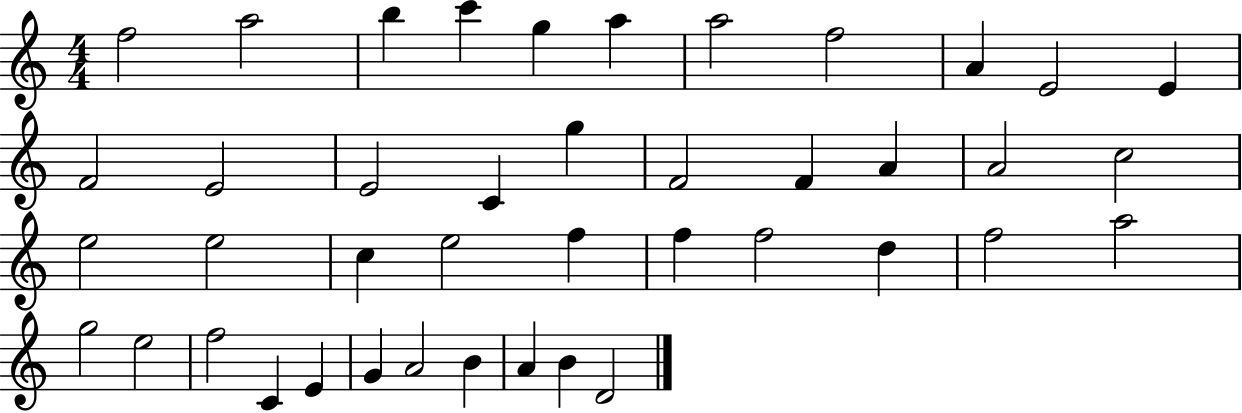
F5/h A5/h B5/q C6/q G5/q A5/q A5/h F5/h A4/q E4/h E4/q F4/h E4/h E4/h C4/q G5/q F4/h F4/q A4/q A4/h C5/h E5/h E5/h C5/q E5/h F5/q F5/q F5/h D5/q F5/h A5/h G5/h E5/h F5/h C4/q E4/q G4/q A4/h B4/q A4/q B4/q D4/h